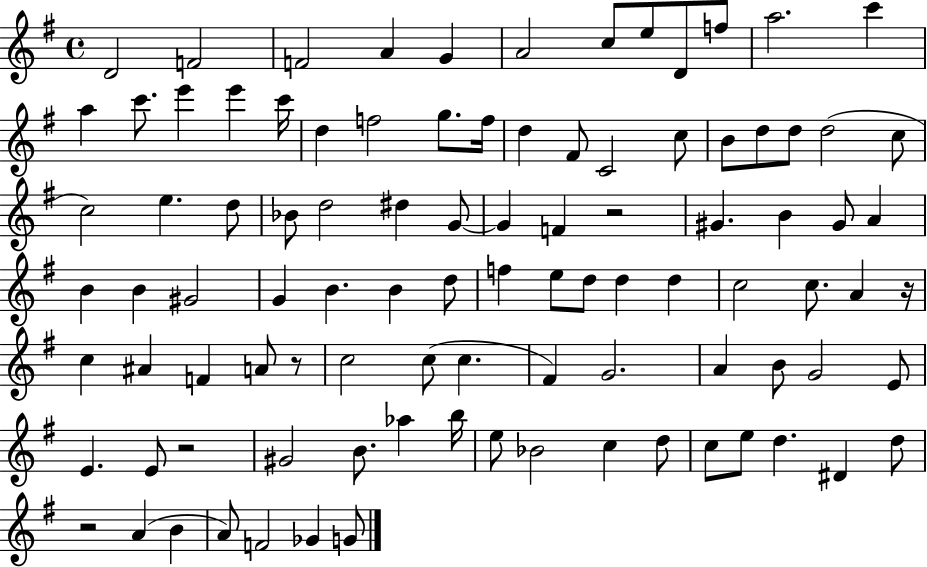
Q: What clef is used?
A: treble